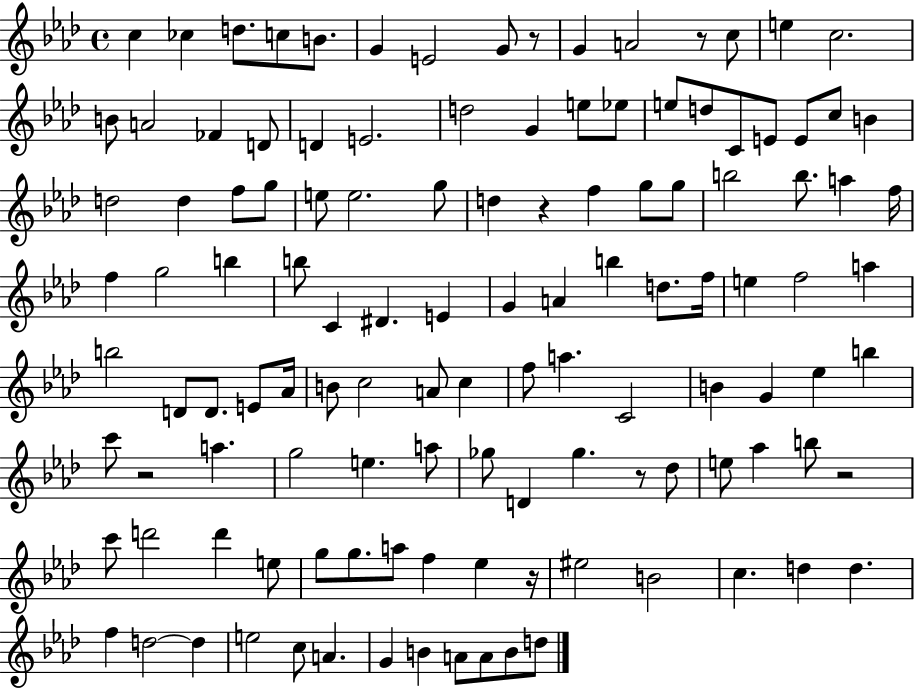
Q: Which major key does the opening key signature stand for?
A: Ab major